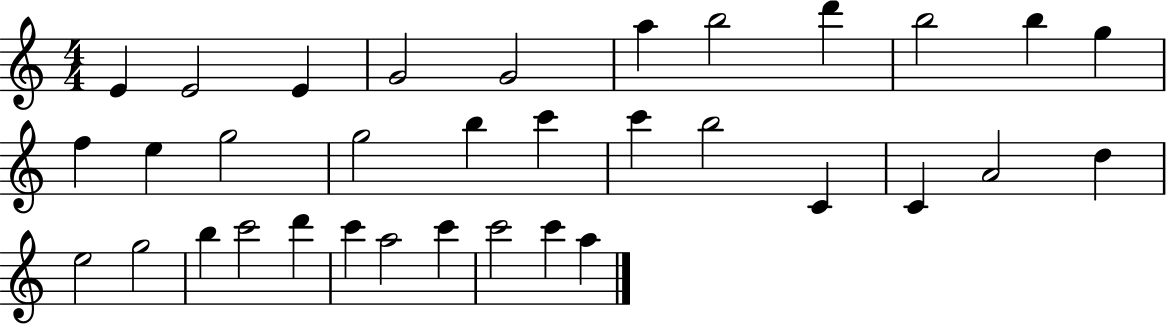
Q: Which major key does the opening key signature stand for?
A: C major